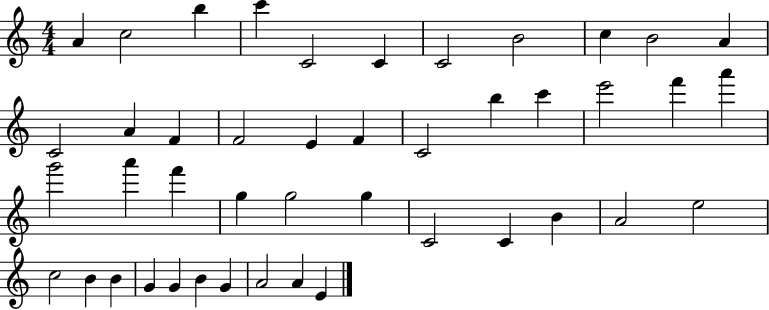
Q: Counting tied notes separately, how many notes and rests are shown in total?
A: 44